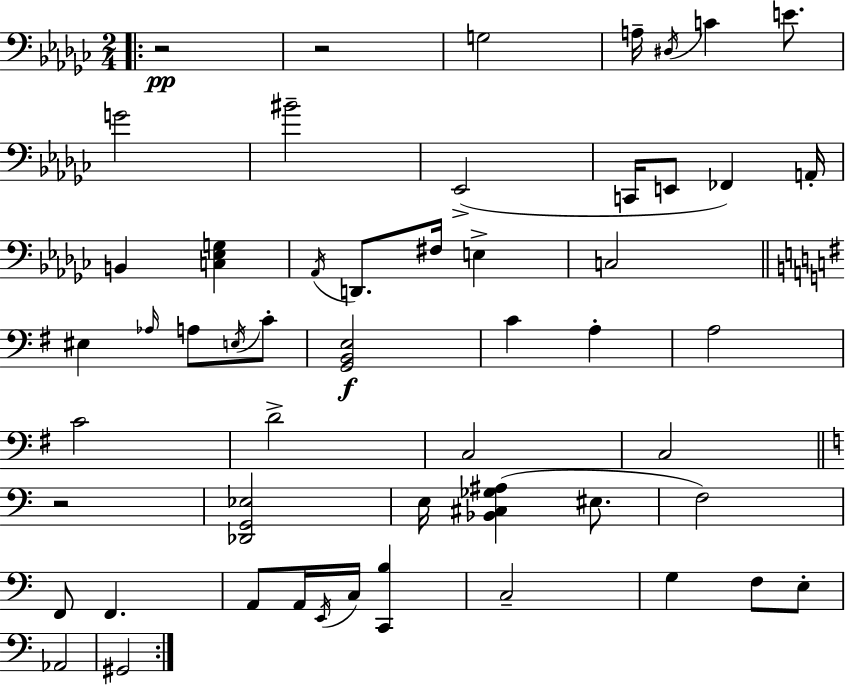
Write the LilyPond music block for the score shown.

{
  \clef bass
  \numericTimeSignature
  \time 2/4
  \key ees \minor
  \repeat volta 2 { \bar ".|:" r2\pp | r2 | g2 | a16-- \acciaccatura { dis16 } c'4 e'8. | \break g'2 | bis'2-- | ees,2->( | c,16 e,8 fes,4) a,16-. | \break b,4 <c ees g>4 | \acciaccatura { aes,16 } d,8. fis16 e4-> | c2 | \bar "||" \break \key g \major eis4 \grace { aes16 } a8 \acciaccatura { e16 } c'8-. | <g, b, e>2\f | c'4 a4-. | a2 | \break c'2 | d'2-> | c2 | c2 | \break \bar "||" \break \key c \major r2 | <des, g, ees>2 | e16 <bes, cis ges ais>4( eis8. | f2) | \break f,8 f,4. | a,8 a,16 \acciaccatura { e,16 } c16 <c, b>4 | c2-- | g4 f8 e8-. | \break aes,2 | gis,2 | }
}